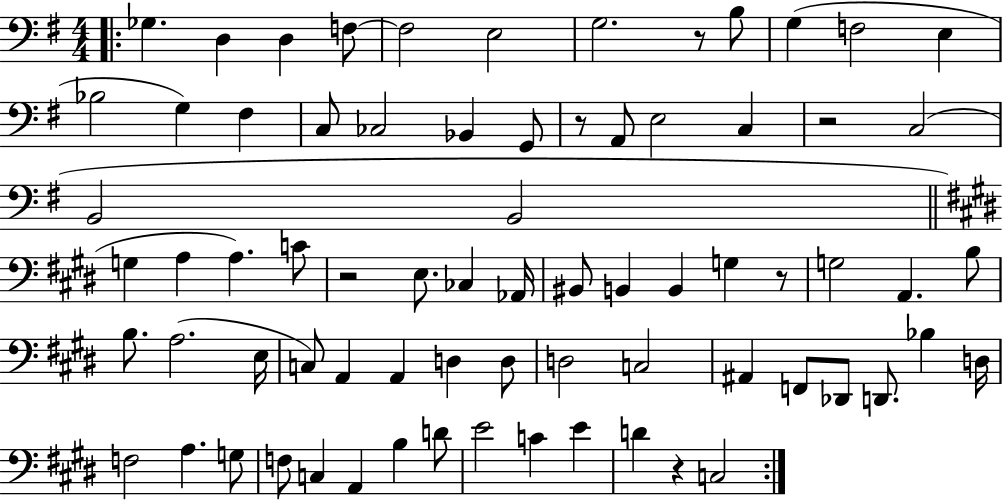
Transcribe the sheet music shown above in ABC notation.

X:1
T:
M:4/4
L:1/8
K:G clef=bass
|: _G,3 D,2 D,2 =F,- | =F,4 E,4 | G,6 z B, | (G,2 =F,4 E,2 |
_B,4 G,2) F,2 | C, _C,4 _B,,2 G,, | z A,, E,4 C,2 | z4 (C,4 |
B,,4 B,,4 ||
K:E clef=bass
=G,2 A,2 A,3) =C | z4 E,3/2 _C,2 _A,,/2 | ^B,, =B,,2 =B,,2 =G,2 z | =G,4 A,,3 B, |
B,3/2 (A,6 E,/2 | =C,) A,,2 A,,2 =D,2 =D, | =D,4 =C,4 | ^A,,2 =F,, _D,, =D,,3/2 _B,2 =D,/2 |
=F,4 A,3 =G, | =F, =C,2 A,,2 B,2 =D | E4 =C2 E2 | =D2 z2 =C,4 :|